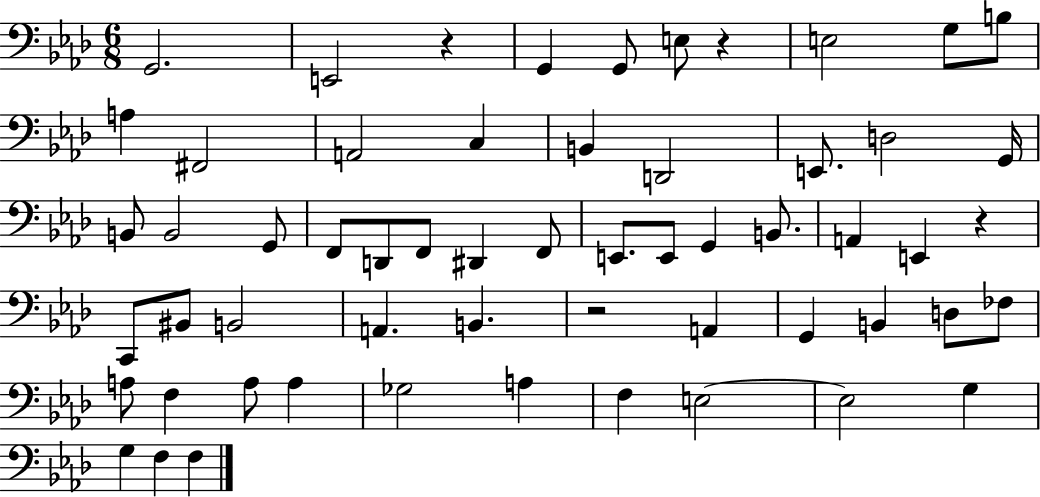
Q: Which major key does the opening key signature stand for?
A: Ab major